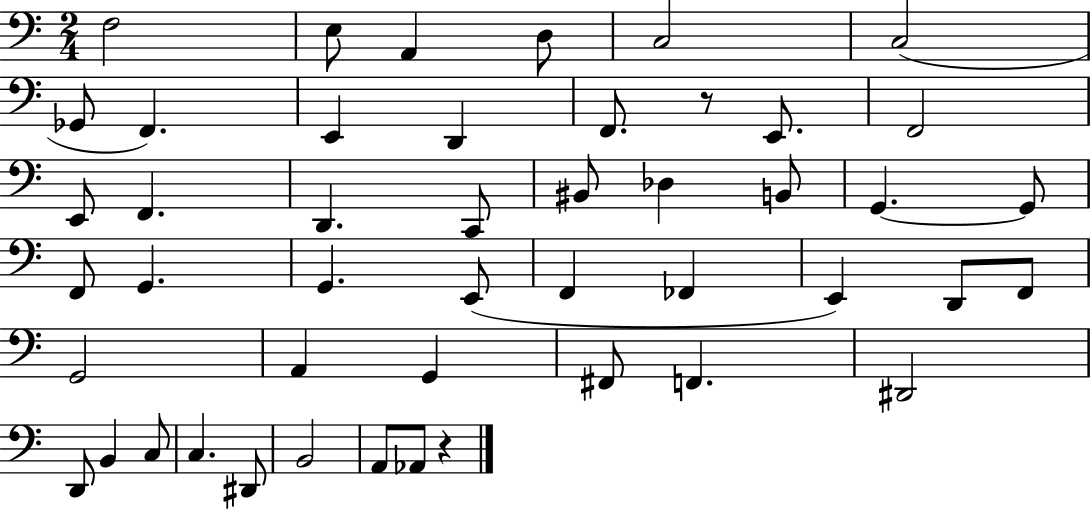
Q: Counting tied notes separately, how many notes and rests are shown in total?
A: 47